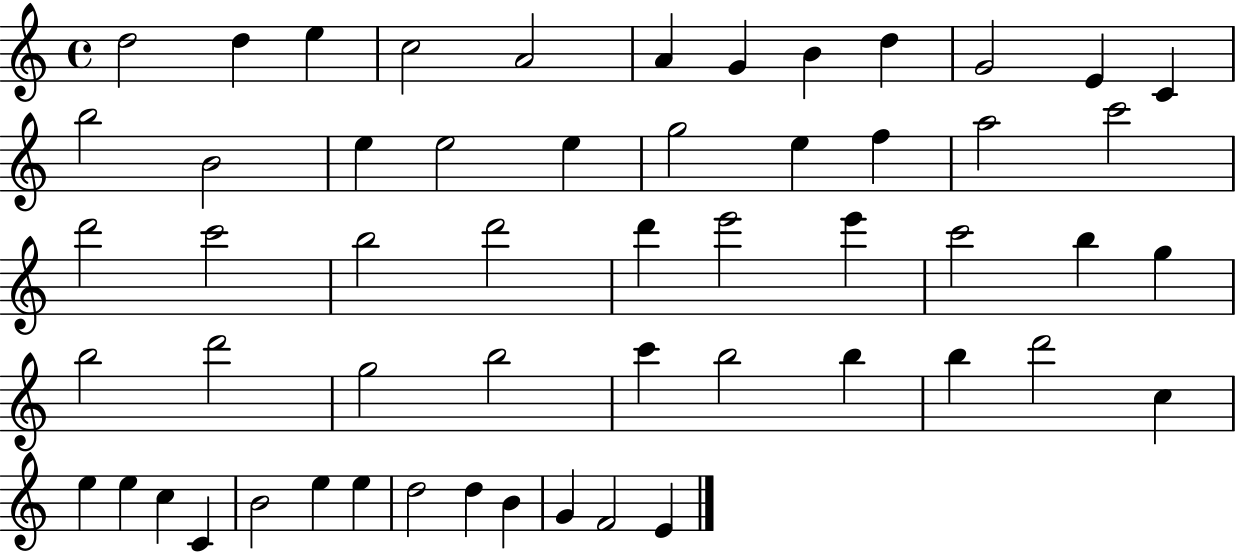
X:1
T:
M:C
L:1/8
K:C
d4 d2 e2 | c4 A4 | A2 G2 B2 d2 | G4 E2 C2 |
b4 B4 | e2 e4 e2 | g4 e2 f2 | a4 c'4 |
d'4 c'4 | b4 d'4 | d'2 e'4 e'2 | c'4 b2 g2 |
b4 d'4 | g4 b4 | c'2 b4 b2 | b2 d'4 c2 |
e2 e2 c2 C2 | B4 e2 e2 | d4 d2 B2 | G2 F4 E2 |]